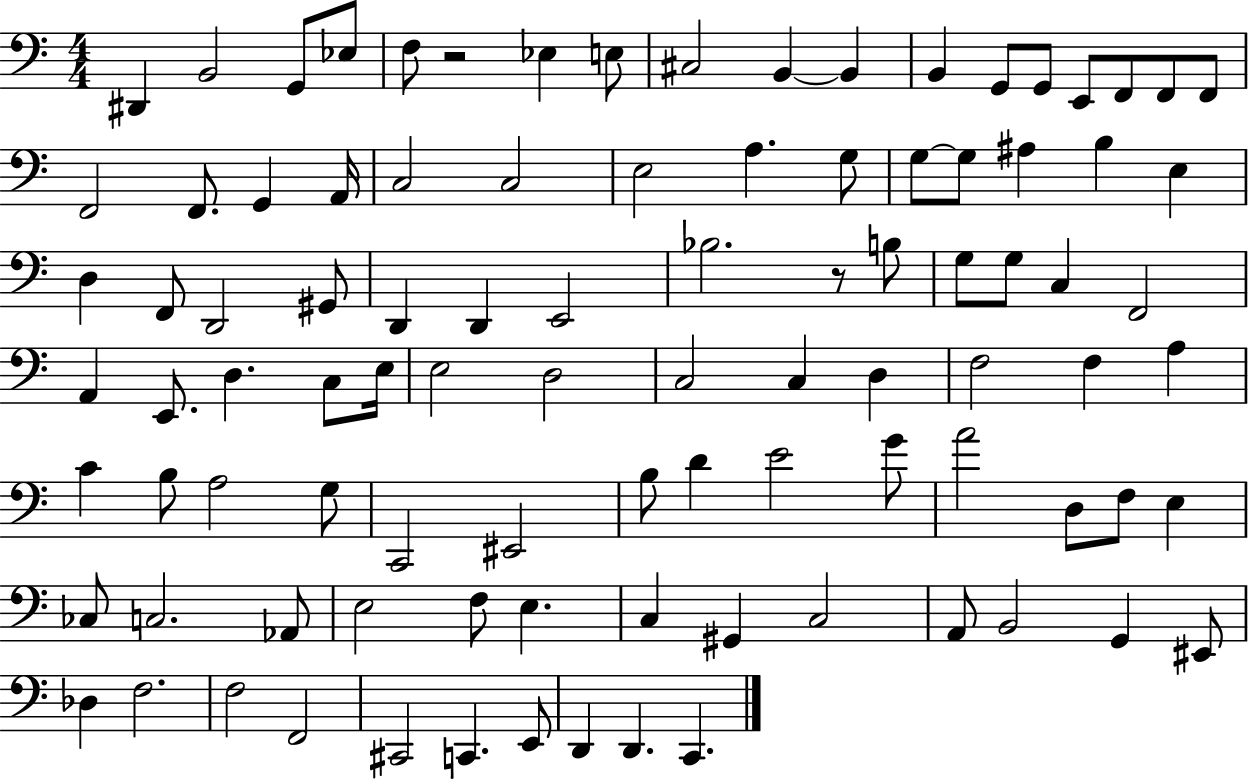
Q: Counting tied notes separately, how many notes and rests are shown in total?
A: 96